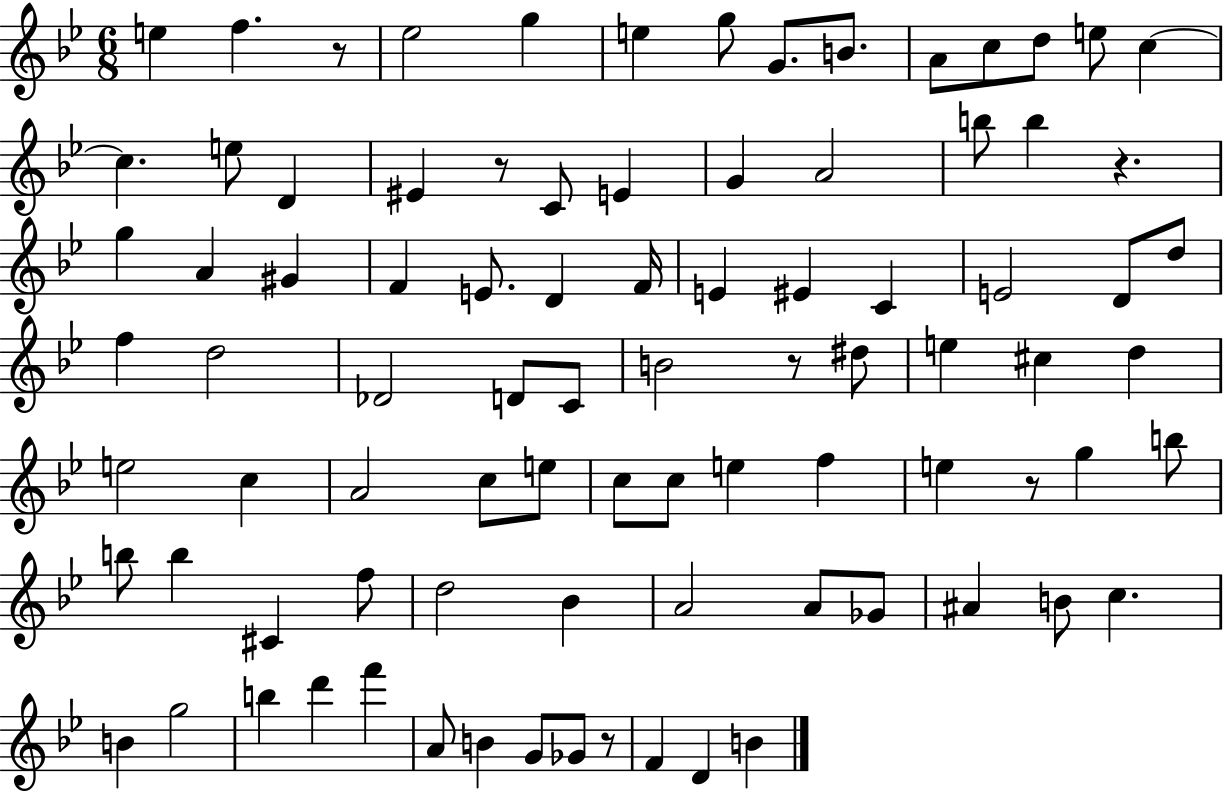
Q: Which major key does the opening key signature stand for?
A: Bb major